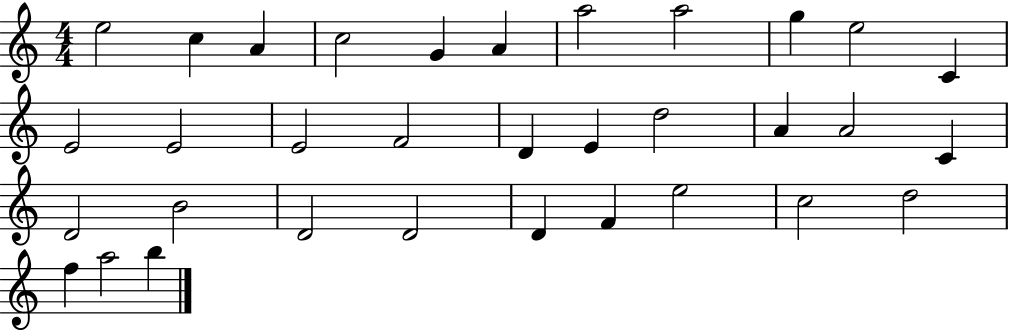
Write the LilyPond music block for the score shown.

{
  \clef treble
  \numericTimeSignature
  \time 4/4
  \key c \major
  e''2 c''4 a'4 | c''2 g'4 a'4 | a''2 a''2 | g''4 e''2 c'4 | \break e'2 e'2 | e'2 f'2 | d'4 e'4 d''2 | a'4 a'2 c'4 | \break d'2 b'2 | d'2 d'2 | d'4 f'4 e''2 | c''2 d''2 | \break f''4 a''2 b''4 | \bar "|."
}